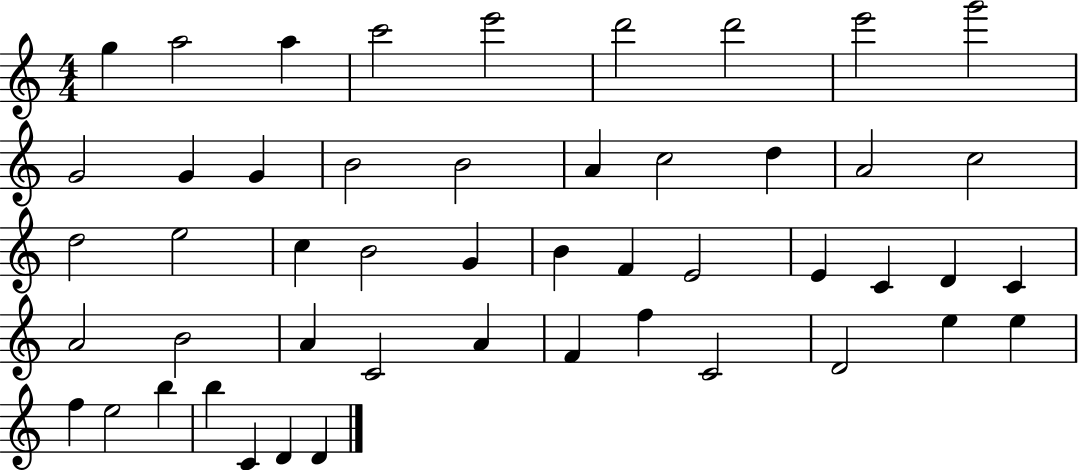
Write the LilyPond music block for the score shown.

{
  \clef treble
  \numericTimeSignature
  \time 4/4
  \key c \major
  g''4 a''2 a''4 | c'''2 e'''2 | d'''2 d'''2 | e'''2 g'''2 | \break g'2 g'4 g'4 | b'2 b'2 | a'4 c''2 d''4 | a'2 c''2 | \break d''2 e''2 | c''4 b'2 g'4 | b'4 f'4 e'2 | e'4 c'4 d'4 c'4 | \break a'2 b'2 | a'4 c'2 a'4 | f'4 f''4 c'2 | d'2 e''4 e''4 | \break f''4 e''2 b''4 | b''4 c'4 d'4 d'4 | \bar "|."
}